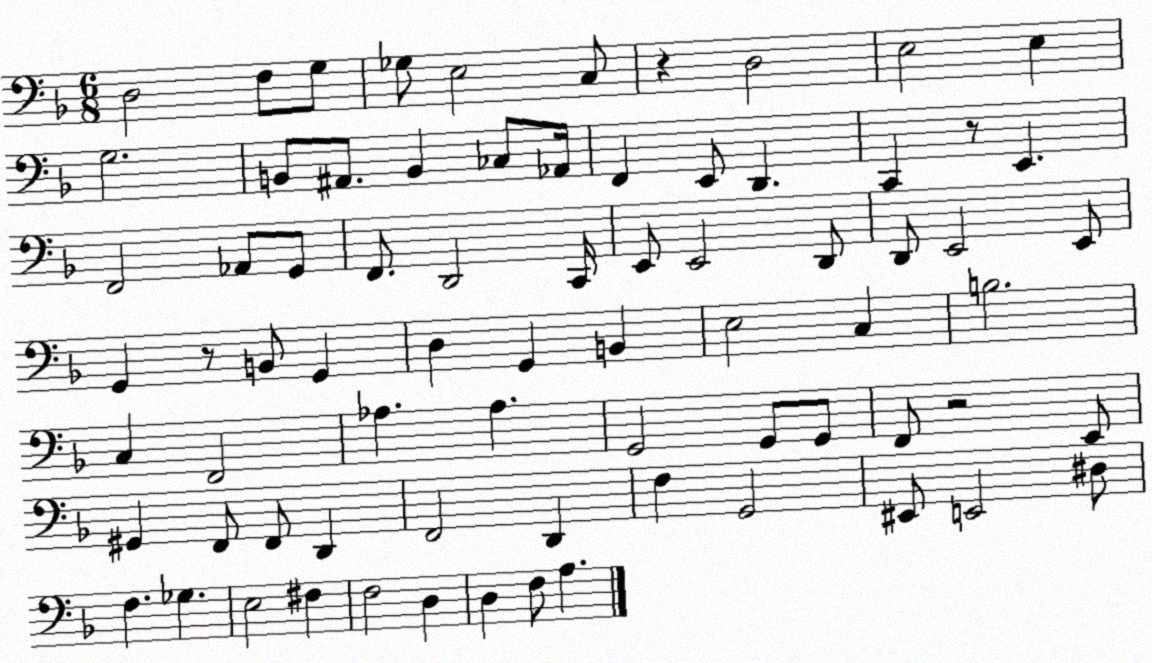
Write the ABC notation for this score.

X:1
T:
M:6/8
L:1/8
K:F clef=bass
D,4 F, G, | _G, E,4 C, | z2 D,4 | E,4 E,2 |
G,6 | =B,, ^A,,3/2 =B,,2 _C, _A,,/2 | F,,2 E,, D,,3 | C,,2 z E,,3 |
F,,4 _A,, G,, | F,,3/2 D,,4 C,,/2 | E,, E,,4 D,, | D,, E,,4 E,, |
G,,2 z =B,, G,,2 | D,2 G,,2 =B,,2 | E,4 C,2 | =B,6 |
C,2 F,,4 | _A,3 _A,3 | G,,4 G,, G,, | F,, z4 E,, |
^G,,2 F,, F,, D,,2 | F,,4 D,,2 | F,2 G,,4 | ^E,, =E,,4 ^D, |
F,3 _G,3 | E,4 ^F,2 | F,4 D,2 | D,2 F, A,3 |]